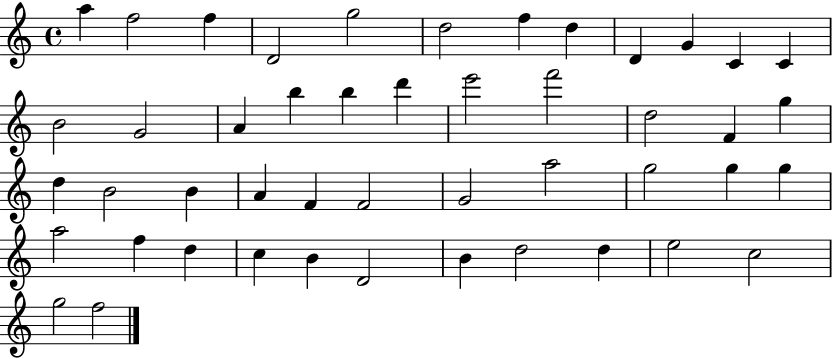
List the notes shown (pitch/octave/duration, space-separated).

A5/q F5/h F5/q D4/h G5/h D5/h F5/q D5/q D4/q G4/q C4/q C4/q B4/h G4/h A4/q B5/q B5/q D6/q E6/h F6/h D5/h F4/q G5/q D5/q B4/h B4/q A4/q F4/q F4/h G4/h A5/h G5/h G5/q G5/q A5/h F5/q D5/q C5/q B4/q D4/h B4/q D5/h D5/q E5/h C5/h G5/h F5/h